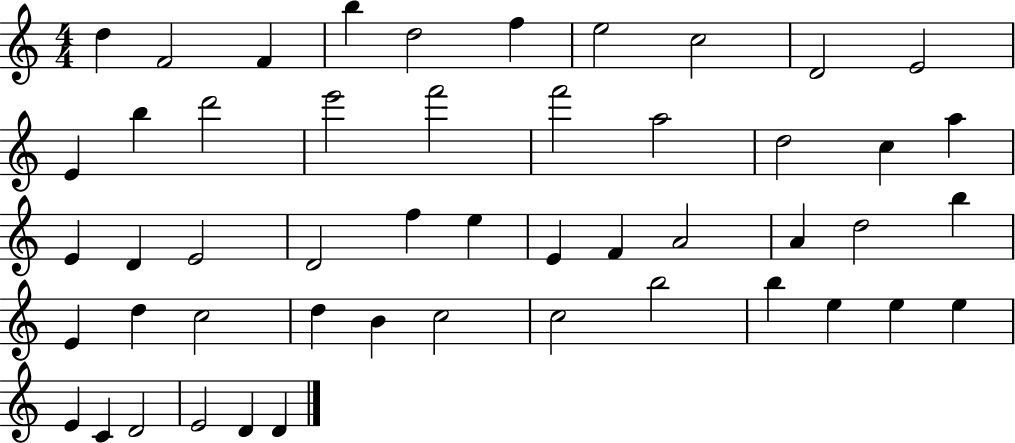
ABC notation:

X:1
T:
M:4/4
L:1/8
K:C
d2 F4 F2 | b2 d4 f2 | e4 c4 | D4 E4 |
E2 b2 d'4 | e'4 f'4 | f'4 a4 | d4 c2 a2 |
E2 D2 E4 | D4 f2 e2 | E2 F2 A4 | A2 d4 b2 |
E2 d2 c4 | d2 B2 c4 | c4 b4 | b2 e2 e2 e2 |
E2 C2 D4 | E4 D2 D2 |]